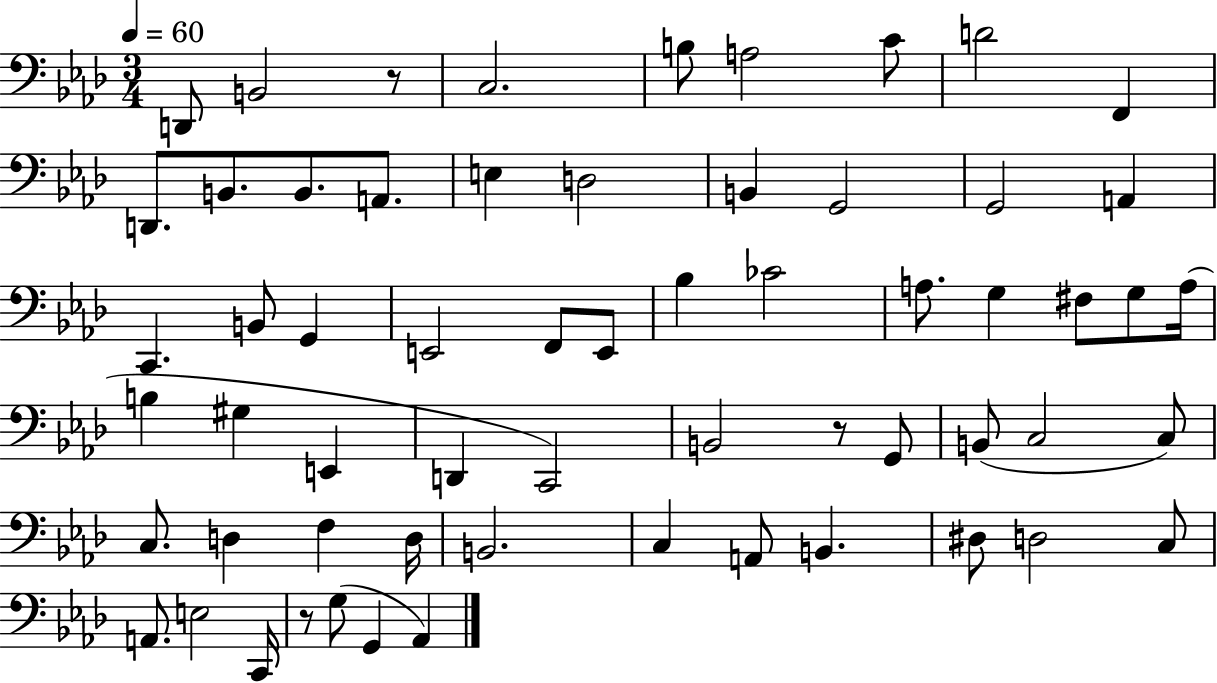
D2/e B2/h R/e C3/h. B3/e A3/h C4/e D4/h F2/q D2/e. B2/e. B2/e. A2/e. E3/q D3/h B2/q G2/h G2/h A2/q C2/q. B2/e G2/q E2/h F2/e E2/e Bb3/q Cb4/h A3/e. G3/q F#3/e G3/e A3/s B3/q G#3/q E2/q D2/q C2/h B2/h R/e G2/e B2/e C3/h C3/e C3/e. D3/q F3/q D3/s B2/h. C3/q A2/e B2/q. D#3/e D3/h C3/e A2/e. E3/h C2/s R/e G3/e G2/q Ab2/q